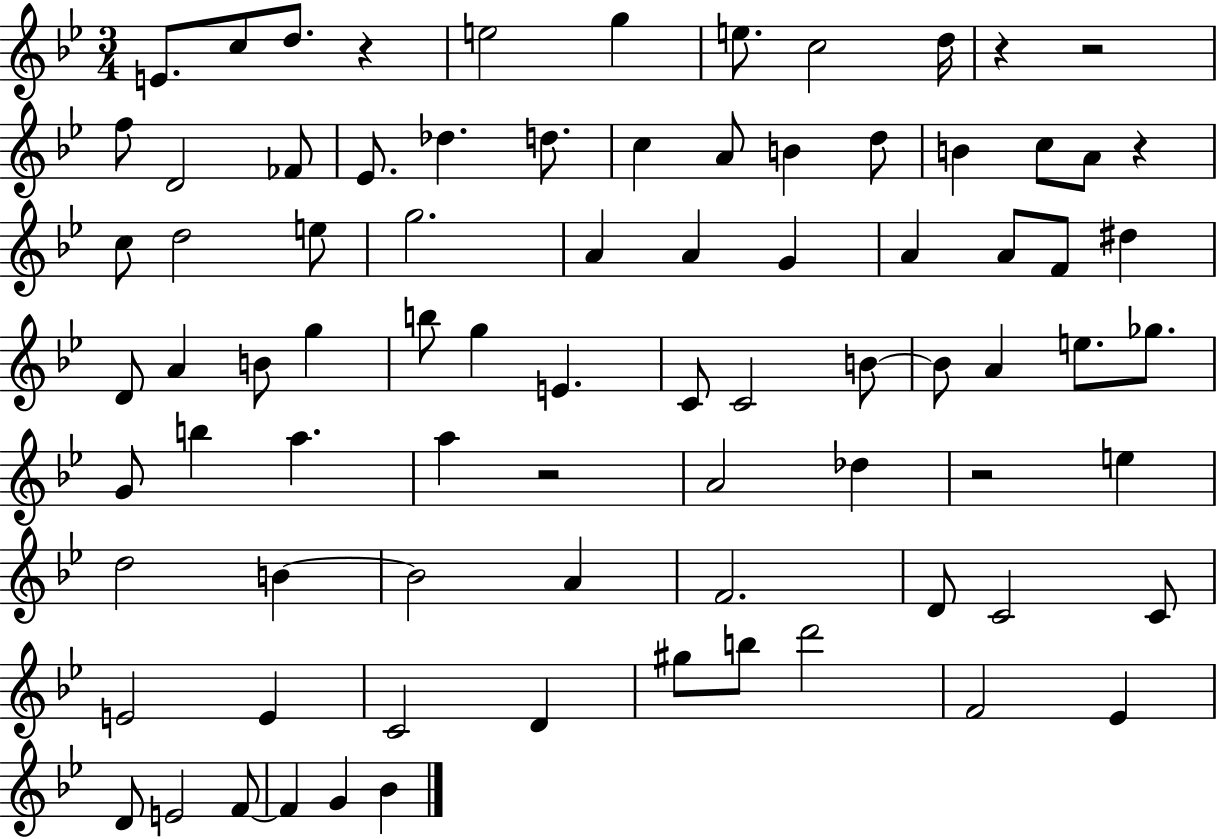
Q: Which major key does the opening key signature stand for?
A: Bb major